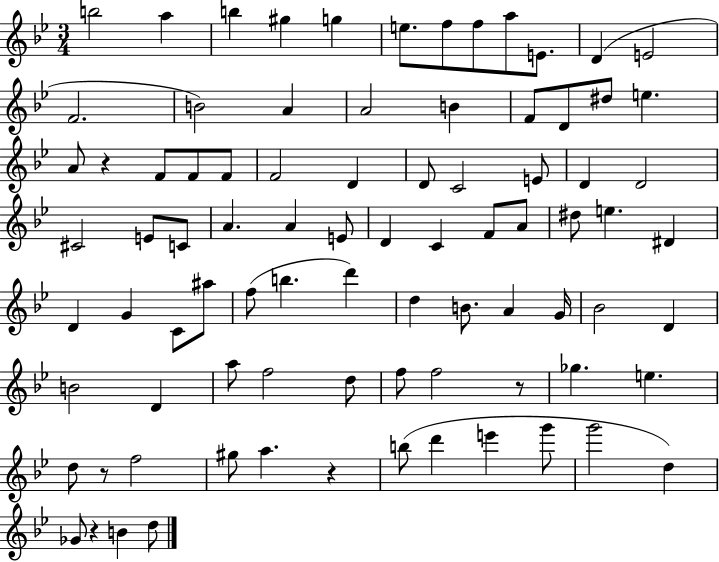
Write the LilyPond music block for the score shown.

{
  \clef treble
  \numericTimeSignature
  \time 3/4
  \key bes \major
  b''2 a''4 | b''4 gis''4 g''4 | e''8. f''8 f''8 a''8 e'8. | d'4( e'2 | \break f'2. | b'2) a'4 | a'2 b'4 | f'8 d'8 dis''8 e''4. | \break a'8 r4 f'8 f'8 f'8 | f'2 d'4 | d'8 c'2 e'8 | d'4 d'2 | \break cis'2 e'8 c'8 | a'4. a'4 e'8 | d'4 c'4 f'8 a'8 | dis''8 e''4. dis'4 | \break d'4 g'4 c'8 ais''8 | f''8( b''4. d'''4) | d''4 b'8. a'4 g'16 | bes'2 d'4 | \break b'2 d'4 | a''8 f''2 d''8 | f''8 f''2 r8 | ges''4. e''4. | \break d''8 r8 f''2 | gis''8 a''4. r4 | b''8( d'''4 e'''4 g'''8 | g'''2 d''4) | \break ges'8 r4 b'4 d''8 | \bar "|."
}